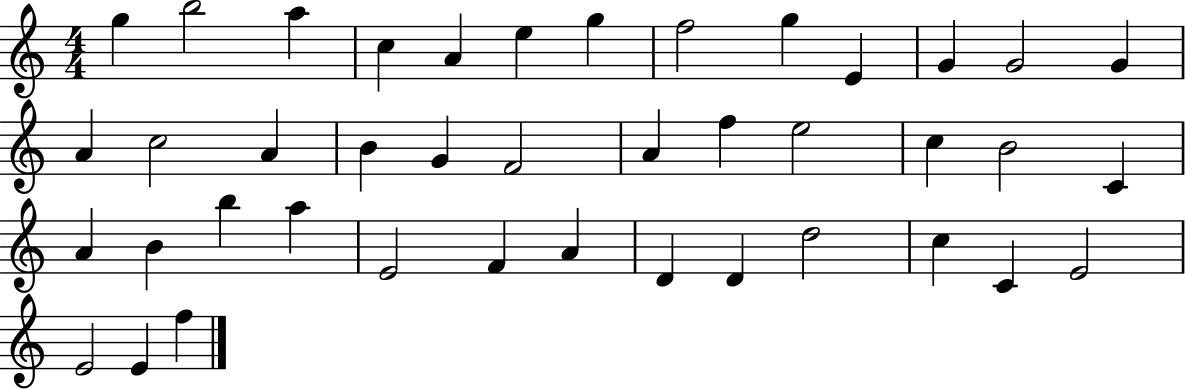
{
  \clef treble
  \numericTimeSignature
  \time 4/4
  \key c \major
  g''4 b''2 a''4 | c''4 a'4 e''4 g''4 | f''2 g''4 e'4 | g'4 g'2 g'4 | \break a'4 c''2 a'4 | b'4 g'4 f'2 | a'4 f''4 e''2 | c''4 b'2 c'4 | \break a'4 b'4 b''4 a''4 | e'2 f'4 a'4 | d'4 d'4 d''2 | c''4 c'4 e'2 | \break e'2 e'4 f''4 | \bar "|."
}